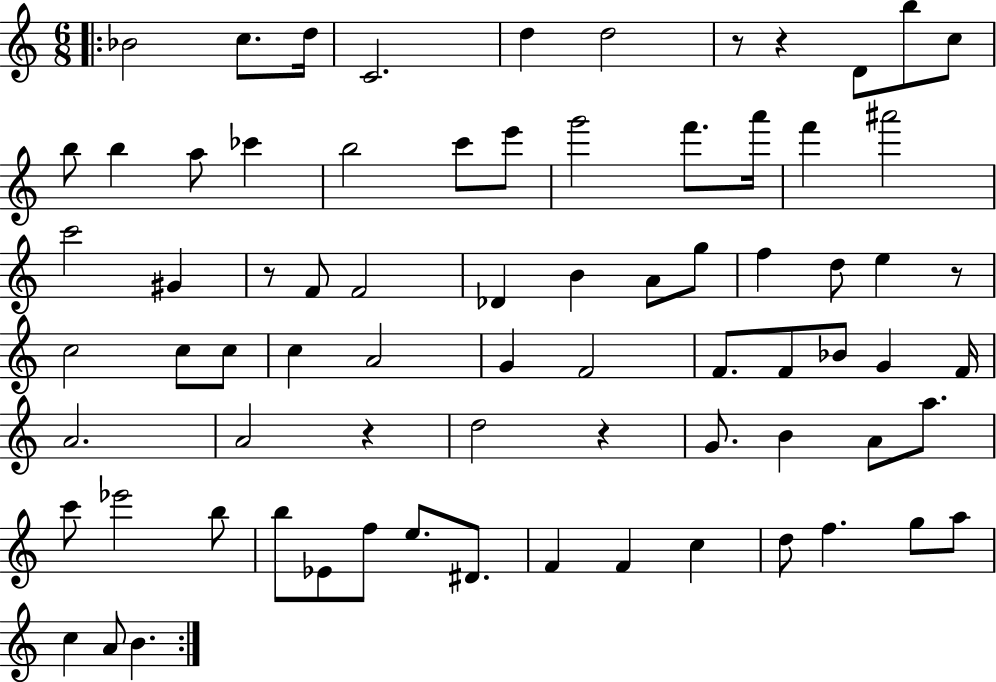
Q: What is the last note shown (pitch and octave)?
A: B4